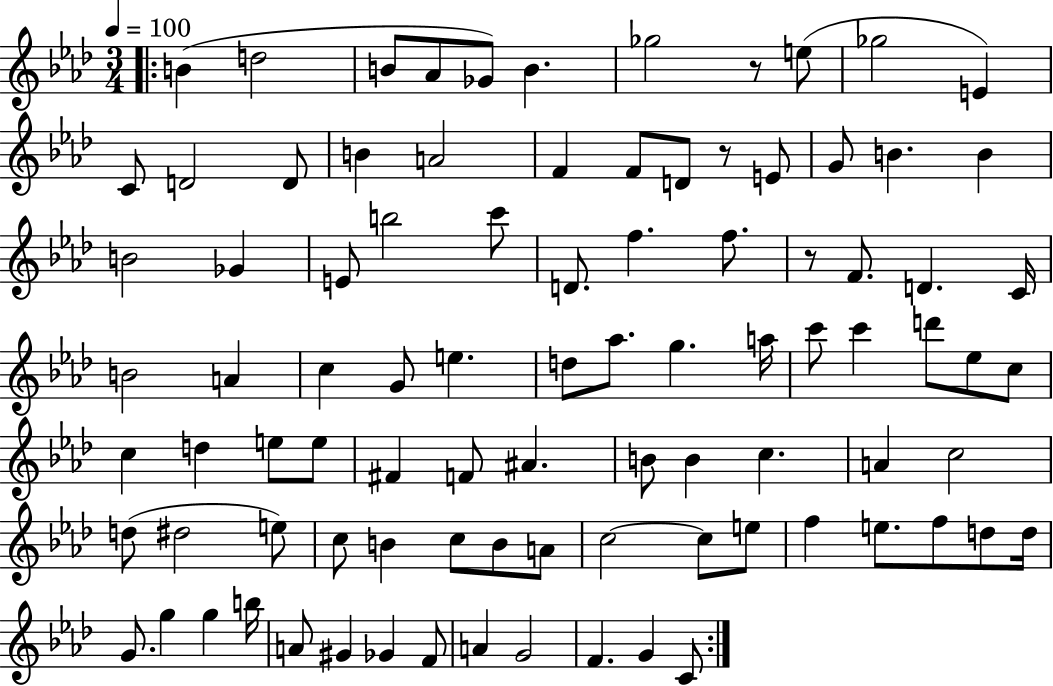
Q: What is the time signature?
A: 3/4